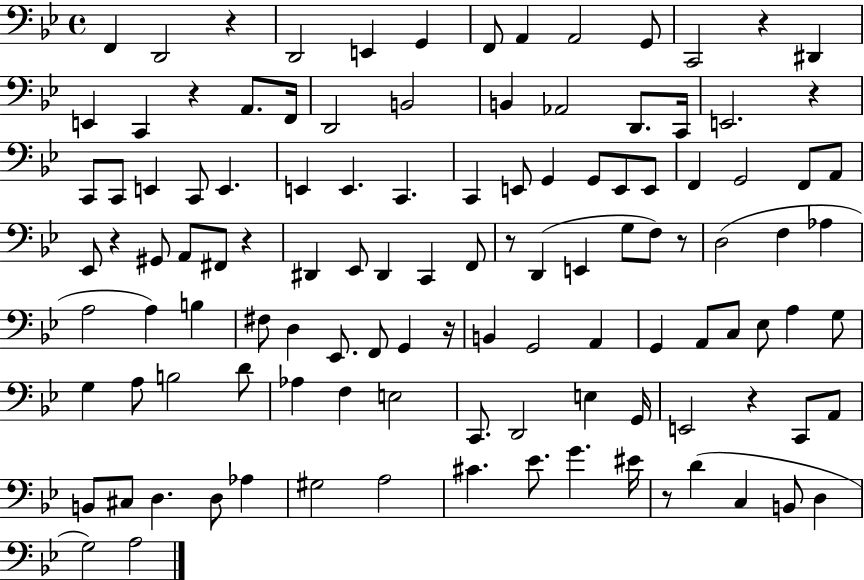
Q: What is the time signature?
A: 4/4